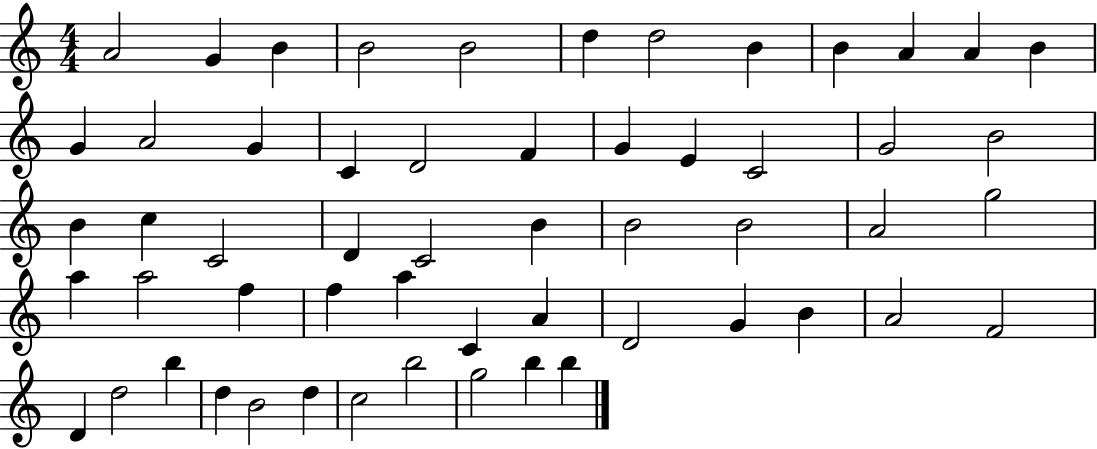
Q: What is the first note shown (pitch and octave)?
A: A4